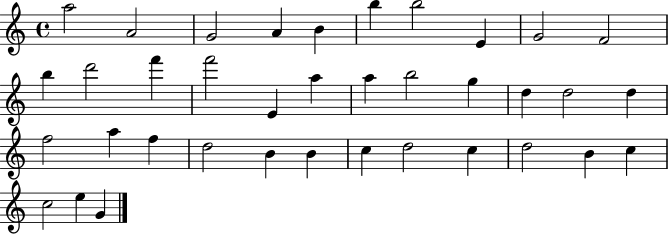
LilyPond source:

{
  \clef treble
  \time 4/4
  \defaultTimeSignature
  \key c \major
  a''2 a'2 | g'2 a'4 b'4 | b''4 b''2 e'4 | g'2 f'2 | \break b''4 d'''2 f'''4 | f'''2 e'4 a''4 | a''4 b''2 g''4 | d''4 d''2 d''4 | \break f''2 a''4 f''4 | d''2 b'4 b'4 | c''4 d''2 c''4 | d''2 b'4 c''4 | \break c''2 e''4 g'4 | \bar "|."
}